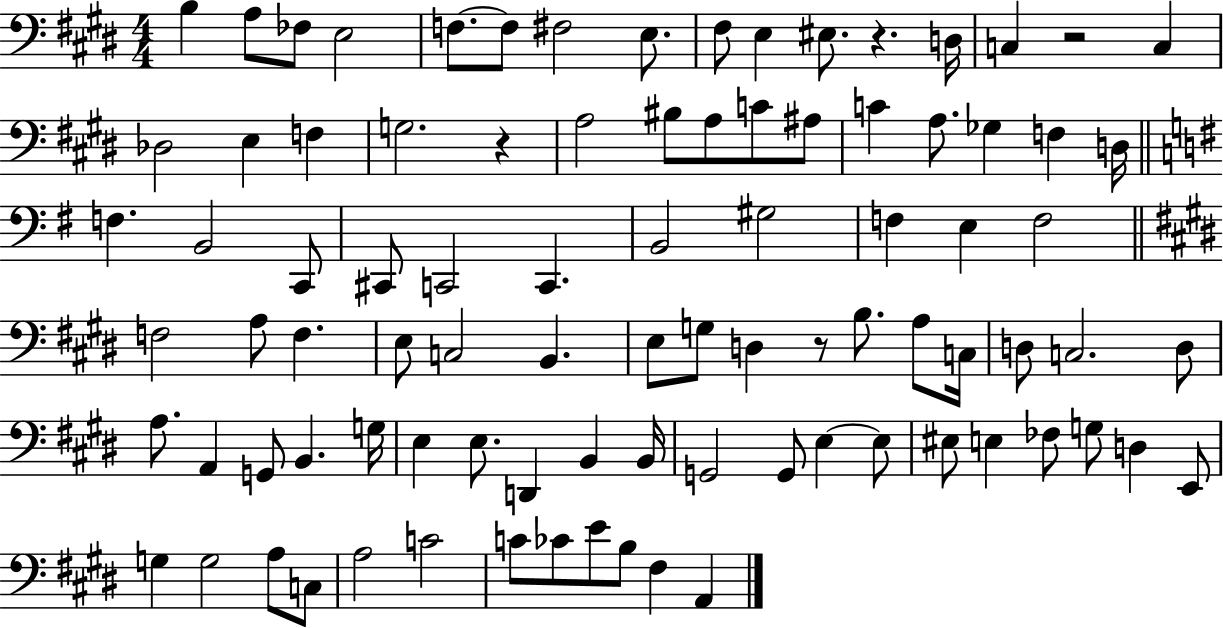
B3/q A3/e Fb3/e E3/h F3/e. F3/e F#3/h E3/e. F#3/e E3/q E#3/e. R/q. D3/s C3/q R/h C3/q Db3/h E3/q F3/q G3/h. R/q A3/h B#3/e A3/e C4/e A#3/e C4/q A3/e. Gb3/q F3/q D3/s F3/q. B2/h C2/e C#2/e C2/h C2/q. B2/h G#3/h F3/q E3/q F3/h F3/h A3/e F3/q. E3/e C3/h B2/q. E3/e G3/e D3/q R/e B3/e. A3/e C3/s D3/e C3/h. D3/e A3/e. A2/q G2/e B2/q. G3/s E3/q E3/e. D2/q B2/q B2/s G2/h G2/e E3/q E3/e E#3/e E3/q Fb3/e G3/e D3/q E2/e G3/q G3/h A3/e C3/e A3/h C4/h C4/e Cb4/e E4/e B3/e F#3/q A2/q